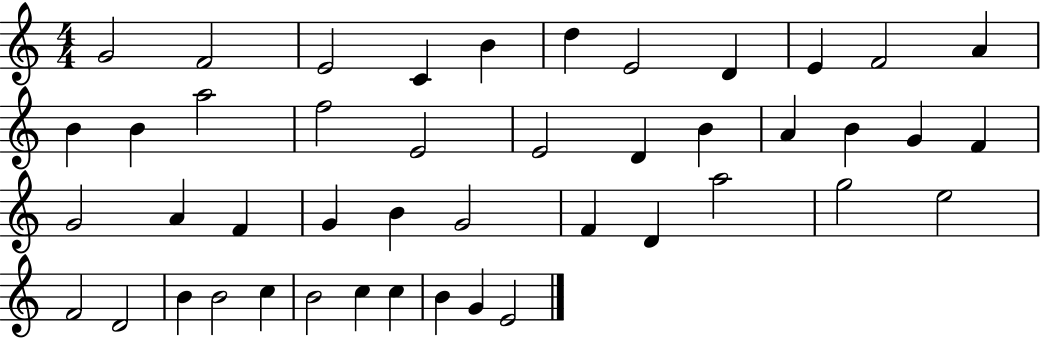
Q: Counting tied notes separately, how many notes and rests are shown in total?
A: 45